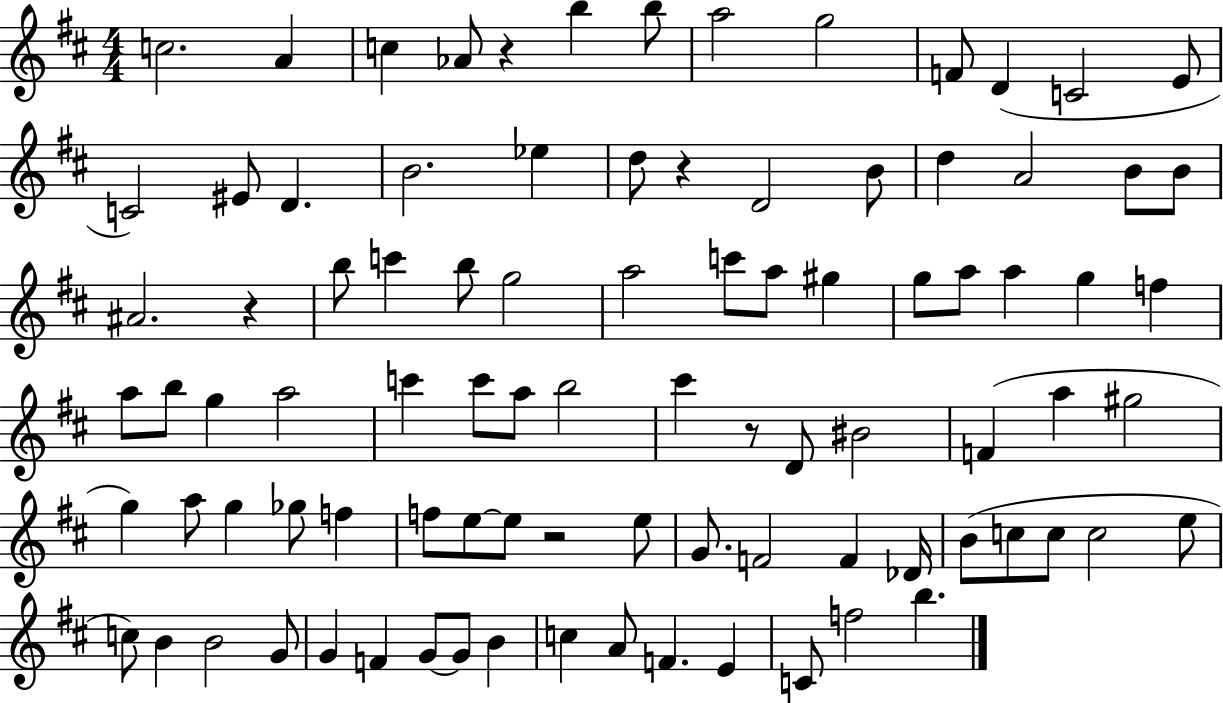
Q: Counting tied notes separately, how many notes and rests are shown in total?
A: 91